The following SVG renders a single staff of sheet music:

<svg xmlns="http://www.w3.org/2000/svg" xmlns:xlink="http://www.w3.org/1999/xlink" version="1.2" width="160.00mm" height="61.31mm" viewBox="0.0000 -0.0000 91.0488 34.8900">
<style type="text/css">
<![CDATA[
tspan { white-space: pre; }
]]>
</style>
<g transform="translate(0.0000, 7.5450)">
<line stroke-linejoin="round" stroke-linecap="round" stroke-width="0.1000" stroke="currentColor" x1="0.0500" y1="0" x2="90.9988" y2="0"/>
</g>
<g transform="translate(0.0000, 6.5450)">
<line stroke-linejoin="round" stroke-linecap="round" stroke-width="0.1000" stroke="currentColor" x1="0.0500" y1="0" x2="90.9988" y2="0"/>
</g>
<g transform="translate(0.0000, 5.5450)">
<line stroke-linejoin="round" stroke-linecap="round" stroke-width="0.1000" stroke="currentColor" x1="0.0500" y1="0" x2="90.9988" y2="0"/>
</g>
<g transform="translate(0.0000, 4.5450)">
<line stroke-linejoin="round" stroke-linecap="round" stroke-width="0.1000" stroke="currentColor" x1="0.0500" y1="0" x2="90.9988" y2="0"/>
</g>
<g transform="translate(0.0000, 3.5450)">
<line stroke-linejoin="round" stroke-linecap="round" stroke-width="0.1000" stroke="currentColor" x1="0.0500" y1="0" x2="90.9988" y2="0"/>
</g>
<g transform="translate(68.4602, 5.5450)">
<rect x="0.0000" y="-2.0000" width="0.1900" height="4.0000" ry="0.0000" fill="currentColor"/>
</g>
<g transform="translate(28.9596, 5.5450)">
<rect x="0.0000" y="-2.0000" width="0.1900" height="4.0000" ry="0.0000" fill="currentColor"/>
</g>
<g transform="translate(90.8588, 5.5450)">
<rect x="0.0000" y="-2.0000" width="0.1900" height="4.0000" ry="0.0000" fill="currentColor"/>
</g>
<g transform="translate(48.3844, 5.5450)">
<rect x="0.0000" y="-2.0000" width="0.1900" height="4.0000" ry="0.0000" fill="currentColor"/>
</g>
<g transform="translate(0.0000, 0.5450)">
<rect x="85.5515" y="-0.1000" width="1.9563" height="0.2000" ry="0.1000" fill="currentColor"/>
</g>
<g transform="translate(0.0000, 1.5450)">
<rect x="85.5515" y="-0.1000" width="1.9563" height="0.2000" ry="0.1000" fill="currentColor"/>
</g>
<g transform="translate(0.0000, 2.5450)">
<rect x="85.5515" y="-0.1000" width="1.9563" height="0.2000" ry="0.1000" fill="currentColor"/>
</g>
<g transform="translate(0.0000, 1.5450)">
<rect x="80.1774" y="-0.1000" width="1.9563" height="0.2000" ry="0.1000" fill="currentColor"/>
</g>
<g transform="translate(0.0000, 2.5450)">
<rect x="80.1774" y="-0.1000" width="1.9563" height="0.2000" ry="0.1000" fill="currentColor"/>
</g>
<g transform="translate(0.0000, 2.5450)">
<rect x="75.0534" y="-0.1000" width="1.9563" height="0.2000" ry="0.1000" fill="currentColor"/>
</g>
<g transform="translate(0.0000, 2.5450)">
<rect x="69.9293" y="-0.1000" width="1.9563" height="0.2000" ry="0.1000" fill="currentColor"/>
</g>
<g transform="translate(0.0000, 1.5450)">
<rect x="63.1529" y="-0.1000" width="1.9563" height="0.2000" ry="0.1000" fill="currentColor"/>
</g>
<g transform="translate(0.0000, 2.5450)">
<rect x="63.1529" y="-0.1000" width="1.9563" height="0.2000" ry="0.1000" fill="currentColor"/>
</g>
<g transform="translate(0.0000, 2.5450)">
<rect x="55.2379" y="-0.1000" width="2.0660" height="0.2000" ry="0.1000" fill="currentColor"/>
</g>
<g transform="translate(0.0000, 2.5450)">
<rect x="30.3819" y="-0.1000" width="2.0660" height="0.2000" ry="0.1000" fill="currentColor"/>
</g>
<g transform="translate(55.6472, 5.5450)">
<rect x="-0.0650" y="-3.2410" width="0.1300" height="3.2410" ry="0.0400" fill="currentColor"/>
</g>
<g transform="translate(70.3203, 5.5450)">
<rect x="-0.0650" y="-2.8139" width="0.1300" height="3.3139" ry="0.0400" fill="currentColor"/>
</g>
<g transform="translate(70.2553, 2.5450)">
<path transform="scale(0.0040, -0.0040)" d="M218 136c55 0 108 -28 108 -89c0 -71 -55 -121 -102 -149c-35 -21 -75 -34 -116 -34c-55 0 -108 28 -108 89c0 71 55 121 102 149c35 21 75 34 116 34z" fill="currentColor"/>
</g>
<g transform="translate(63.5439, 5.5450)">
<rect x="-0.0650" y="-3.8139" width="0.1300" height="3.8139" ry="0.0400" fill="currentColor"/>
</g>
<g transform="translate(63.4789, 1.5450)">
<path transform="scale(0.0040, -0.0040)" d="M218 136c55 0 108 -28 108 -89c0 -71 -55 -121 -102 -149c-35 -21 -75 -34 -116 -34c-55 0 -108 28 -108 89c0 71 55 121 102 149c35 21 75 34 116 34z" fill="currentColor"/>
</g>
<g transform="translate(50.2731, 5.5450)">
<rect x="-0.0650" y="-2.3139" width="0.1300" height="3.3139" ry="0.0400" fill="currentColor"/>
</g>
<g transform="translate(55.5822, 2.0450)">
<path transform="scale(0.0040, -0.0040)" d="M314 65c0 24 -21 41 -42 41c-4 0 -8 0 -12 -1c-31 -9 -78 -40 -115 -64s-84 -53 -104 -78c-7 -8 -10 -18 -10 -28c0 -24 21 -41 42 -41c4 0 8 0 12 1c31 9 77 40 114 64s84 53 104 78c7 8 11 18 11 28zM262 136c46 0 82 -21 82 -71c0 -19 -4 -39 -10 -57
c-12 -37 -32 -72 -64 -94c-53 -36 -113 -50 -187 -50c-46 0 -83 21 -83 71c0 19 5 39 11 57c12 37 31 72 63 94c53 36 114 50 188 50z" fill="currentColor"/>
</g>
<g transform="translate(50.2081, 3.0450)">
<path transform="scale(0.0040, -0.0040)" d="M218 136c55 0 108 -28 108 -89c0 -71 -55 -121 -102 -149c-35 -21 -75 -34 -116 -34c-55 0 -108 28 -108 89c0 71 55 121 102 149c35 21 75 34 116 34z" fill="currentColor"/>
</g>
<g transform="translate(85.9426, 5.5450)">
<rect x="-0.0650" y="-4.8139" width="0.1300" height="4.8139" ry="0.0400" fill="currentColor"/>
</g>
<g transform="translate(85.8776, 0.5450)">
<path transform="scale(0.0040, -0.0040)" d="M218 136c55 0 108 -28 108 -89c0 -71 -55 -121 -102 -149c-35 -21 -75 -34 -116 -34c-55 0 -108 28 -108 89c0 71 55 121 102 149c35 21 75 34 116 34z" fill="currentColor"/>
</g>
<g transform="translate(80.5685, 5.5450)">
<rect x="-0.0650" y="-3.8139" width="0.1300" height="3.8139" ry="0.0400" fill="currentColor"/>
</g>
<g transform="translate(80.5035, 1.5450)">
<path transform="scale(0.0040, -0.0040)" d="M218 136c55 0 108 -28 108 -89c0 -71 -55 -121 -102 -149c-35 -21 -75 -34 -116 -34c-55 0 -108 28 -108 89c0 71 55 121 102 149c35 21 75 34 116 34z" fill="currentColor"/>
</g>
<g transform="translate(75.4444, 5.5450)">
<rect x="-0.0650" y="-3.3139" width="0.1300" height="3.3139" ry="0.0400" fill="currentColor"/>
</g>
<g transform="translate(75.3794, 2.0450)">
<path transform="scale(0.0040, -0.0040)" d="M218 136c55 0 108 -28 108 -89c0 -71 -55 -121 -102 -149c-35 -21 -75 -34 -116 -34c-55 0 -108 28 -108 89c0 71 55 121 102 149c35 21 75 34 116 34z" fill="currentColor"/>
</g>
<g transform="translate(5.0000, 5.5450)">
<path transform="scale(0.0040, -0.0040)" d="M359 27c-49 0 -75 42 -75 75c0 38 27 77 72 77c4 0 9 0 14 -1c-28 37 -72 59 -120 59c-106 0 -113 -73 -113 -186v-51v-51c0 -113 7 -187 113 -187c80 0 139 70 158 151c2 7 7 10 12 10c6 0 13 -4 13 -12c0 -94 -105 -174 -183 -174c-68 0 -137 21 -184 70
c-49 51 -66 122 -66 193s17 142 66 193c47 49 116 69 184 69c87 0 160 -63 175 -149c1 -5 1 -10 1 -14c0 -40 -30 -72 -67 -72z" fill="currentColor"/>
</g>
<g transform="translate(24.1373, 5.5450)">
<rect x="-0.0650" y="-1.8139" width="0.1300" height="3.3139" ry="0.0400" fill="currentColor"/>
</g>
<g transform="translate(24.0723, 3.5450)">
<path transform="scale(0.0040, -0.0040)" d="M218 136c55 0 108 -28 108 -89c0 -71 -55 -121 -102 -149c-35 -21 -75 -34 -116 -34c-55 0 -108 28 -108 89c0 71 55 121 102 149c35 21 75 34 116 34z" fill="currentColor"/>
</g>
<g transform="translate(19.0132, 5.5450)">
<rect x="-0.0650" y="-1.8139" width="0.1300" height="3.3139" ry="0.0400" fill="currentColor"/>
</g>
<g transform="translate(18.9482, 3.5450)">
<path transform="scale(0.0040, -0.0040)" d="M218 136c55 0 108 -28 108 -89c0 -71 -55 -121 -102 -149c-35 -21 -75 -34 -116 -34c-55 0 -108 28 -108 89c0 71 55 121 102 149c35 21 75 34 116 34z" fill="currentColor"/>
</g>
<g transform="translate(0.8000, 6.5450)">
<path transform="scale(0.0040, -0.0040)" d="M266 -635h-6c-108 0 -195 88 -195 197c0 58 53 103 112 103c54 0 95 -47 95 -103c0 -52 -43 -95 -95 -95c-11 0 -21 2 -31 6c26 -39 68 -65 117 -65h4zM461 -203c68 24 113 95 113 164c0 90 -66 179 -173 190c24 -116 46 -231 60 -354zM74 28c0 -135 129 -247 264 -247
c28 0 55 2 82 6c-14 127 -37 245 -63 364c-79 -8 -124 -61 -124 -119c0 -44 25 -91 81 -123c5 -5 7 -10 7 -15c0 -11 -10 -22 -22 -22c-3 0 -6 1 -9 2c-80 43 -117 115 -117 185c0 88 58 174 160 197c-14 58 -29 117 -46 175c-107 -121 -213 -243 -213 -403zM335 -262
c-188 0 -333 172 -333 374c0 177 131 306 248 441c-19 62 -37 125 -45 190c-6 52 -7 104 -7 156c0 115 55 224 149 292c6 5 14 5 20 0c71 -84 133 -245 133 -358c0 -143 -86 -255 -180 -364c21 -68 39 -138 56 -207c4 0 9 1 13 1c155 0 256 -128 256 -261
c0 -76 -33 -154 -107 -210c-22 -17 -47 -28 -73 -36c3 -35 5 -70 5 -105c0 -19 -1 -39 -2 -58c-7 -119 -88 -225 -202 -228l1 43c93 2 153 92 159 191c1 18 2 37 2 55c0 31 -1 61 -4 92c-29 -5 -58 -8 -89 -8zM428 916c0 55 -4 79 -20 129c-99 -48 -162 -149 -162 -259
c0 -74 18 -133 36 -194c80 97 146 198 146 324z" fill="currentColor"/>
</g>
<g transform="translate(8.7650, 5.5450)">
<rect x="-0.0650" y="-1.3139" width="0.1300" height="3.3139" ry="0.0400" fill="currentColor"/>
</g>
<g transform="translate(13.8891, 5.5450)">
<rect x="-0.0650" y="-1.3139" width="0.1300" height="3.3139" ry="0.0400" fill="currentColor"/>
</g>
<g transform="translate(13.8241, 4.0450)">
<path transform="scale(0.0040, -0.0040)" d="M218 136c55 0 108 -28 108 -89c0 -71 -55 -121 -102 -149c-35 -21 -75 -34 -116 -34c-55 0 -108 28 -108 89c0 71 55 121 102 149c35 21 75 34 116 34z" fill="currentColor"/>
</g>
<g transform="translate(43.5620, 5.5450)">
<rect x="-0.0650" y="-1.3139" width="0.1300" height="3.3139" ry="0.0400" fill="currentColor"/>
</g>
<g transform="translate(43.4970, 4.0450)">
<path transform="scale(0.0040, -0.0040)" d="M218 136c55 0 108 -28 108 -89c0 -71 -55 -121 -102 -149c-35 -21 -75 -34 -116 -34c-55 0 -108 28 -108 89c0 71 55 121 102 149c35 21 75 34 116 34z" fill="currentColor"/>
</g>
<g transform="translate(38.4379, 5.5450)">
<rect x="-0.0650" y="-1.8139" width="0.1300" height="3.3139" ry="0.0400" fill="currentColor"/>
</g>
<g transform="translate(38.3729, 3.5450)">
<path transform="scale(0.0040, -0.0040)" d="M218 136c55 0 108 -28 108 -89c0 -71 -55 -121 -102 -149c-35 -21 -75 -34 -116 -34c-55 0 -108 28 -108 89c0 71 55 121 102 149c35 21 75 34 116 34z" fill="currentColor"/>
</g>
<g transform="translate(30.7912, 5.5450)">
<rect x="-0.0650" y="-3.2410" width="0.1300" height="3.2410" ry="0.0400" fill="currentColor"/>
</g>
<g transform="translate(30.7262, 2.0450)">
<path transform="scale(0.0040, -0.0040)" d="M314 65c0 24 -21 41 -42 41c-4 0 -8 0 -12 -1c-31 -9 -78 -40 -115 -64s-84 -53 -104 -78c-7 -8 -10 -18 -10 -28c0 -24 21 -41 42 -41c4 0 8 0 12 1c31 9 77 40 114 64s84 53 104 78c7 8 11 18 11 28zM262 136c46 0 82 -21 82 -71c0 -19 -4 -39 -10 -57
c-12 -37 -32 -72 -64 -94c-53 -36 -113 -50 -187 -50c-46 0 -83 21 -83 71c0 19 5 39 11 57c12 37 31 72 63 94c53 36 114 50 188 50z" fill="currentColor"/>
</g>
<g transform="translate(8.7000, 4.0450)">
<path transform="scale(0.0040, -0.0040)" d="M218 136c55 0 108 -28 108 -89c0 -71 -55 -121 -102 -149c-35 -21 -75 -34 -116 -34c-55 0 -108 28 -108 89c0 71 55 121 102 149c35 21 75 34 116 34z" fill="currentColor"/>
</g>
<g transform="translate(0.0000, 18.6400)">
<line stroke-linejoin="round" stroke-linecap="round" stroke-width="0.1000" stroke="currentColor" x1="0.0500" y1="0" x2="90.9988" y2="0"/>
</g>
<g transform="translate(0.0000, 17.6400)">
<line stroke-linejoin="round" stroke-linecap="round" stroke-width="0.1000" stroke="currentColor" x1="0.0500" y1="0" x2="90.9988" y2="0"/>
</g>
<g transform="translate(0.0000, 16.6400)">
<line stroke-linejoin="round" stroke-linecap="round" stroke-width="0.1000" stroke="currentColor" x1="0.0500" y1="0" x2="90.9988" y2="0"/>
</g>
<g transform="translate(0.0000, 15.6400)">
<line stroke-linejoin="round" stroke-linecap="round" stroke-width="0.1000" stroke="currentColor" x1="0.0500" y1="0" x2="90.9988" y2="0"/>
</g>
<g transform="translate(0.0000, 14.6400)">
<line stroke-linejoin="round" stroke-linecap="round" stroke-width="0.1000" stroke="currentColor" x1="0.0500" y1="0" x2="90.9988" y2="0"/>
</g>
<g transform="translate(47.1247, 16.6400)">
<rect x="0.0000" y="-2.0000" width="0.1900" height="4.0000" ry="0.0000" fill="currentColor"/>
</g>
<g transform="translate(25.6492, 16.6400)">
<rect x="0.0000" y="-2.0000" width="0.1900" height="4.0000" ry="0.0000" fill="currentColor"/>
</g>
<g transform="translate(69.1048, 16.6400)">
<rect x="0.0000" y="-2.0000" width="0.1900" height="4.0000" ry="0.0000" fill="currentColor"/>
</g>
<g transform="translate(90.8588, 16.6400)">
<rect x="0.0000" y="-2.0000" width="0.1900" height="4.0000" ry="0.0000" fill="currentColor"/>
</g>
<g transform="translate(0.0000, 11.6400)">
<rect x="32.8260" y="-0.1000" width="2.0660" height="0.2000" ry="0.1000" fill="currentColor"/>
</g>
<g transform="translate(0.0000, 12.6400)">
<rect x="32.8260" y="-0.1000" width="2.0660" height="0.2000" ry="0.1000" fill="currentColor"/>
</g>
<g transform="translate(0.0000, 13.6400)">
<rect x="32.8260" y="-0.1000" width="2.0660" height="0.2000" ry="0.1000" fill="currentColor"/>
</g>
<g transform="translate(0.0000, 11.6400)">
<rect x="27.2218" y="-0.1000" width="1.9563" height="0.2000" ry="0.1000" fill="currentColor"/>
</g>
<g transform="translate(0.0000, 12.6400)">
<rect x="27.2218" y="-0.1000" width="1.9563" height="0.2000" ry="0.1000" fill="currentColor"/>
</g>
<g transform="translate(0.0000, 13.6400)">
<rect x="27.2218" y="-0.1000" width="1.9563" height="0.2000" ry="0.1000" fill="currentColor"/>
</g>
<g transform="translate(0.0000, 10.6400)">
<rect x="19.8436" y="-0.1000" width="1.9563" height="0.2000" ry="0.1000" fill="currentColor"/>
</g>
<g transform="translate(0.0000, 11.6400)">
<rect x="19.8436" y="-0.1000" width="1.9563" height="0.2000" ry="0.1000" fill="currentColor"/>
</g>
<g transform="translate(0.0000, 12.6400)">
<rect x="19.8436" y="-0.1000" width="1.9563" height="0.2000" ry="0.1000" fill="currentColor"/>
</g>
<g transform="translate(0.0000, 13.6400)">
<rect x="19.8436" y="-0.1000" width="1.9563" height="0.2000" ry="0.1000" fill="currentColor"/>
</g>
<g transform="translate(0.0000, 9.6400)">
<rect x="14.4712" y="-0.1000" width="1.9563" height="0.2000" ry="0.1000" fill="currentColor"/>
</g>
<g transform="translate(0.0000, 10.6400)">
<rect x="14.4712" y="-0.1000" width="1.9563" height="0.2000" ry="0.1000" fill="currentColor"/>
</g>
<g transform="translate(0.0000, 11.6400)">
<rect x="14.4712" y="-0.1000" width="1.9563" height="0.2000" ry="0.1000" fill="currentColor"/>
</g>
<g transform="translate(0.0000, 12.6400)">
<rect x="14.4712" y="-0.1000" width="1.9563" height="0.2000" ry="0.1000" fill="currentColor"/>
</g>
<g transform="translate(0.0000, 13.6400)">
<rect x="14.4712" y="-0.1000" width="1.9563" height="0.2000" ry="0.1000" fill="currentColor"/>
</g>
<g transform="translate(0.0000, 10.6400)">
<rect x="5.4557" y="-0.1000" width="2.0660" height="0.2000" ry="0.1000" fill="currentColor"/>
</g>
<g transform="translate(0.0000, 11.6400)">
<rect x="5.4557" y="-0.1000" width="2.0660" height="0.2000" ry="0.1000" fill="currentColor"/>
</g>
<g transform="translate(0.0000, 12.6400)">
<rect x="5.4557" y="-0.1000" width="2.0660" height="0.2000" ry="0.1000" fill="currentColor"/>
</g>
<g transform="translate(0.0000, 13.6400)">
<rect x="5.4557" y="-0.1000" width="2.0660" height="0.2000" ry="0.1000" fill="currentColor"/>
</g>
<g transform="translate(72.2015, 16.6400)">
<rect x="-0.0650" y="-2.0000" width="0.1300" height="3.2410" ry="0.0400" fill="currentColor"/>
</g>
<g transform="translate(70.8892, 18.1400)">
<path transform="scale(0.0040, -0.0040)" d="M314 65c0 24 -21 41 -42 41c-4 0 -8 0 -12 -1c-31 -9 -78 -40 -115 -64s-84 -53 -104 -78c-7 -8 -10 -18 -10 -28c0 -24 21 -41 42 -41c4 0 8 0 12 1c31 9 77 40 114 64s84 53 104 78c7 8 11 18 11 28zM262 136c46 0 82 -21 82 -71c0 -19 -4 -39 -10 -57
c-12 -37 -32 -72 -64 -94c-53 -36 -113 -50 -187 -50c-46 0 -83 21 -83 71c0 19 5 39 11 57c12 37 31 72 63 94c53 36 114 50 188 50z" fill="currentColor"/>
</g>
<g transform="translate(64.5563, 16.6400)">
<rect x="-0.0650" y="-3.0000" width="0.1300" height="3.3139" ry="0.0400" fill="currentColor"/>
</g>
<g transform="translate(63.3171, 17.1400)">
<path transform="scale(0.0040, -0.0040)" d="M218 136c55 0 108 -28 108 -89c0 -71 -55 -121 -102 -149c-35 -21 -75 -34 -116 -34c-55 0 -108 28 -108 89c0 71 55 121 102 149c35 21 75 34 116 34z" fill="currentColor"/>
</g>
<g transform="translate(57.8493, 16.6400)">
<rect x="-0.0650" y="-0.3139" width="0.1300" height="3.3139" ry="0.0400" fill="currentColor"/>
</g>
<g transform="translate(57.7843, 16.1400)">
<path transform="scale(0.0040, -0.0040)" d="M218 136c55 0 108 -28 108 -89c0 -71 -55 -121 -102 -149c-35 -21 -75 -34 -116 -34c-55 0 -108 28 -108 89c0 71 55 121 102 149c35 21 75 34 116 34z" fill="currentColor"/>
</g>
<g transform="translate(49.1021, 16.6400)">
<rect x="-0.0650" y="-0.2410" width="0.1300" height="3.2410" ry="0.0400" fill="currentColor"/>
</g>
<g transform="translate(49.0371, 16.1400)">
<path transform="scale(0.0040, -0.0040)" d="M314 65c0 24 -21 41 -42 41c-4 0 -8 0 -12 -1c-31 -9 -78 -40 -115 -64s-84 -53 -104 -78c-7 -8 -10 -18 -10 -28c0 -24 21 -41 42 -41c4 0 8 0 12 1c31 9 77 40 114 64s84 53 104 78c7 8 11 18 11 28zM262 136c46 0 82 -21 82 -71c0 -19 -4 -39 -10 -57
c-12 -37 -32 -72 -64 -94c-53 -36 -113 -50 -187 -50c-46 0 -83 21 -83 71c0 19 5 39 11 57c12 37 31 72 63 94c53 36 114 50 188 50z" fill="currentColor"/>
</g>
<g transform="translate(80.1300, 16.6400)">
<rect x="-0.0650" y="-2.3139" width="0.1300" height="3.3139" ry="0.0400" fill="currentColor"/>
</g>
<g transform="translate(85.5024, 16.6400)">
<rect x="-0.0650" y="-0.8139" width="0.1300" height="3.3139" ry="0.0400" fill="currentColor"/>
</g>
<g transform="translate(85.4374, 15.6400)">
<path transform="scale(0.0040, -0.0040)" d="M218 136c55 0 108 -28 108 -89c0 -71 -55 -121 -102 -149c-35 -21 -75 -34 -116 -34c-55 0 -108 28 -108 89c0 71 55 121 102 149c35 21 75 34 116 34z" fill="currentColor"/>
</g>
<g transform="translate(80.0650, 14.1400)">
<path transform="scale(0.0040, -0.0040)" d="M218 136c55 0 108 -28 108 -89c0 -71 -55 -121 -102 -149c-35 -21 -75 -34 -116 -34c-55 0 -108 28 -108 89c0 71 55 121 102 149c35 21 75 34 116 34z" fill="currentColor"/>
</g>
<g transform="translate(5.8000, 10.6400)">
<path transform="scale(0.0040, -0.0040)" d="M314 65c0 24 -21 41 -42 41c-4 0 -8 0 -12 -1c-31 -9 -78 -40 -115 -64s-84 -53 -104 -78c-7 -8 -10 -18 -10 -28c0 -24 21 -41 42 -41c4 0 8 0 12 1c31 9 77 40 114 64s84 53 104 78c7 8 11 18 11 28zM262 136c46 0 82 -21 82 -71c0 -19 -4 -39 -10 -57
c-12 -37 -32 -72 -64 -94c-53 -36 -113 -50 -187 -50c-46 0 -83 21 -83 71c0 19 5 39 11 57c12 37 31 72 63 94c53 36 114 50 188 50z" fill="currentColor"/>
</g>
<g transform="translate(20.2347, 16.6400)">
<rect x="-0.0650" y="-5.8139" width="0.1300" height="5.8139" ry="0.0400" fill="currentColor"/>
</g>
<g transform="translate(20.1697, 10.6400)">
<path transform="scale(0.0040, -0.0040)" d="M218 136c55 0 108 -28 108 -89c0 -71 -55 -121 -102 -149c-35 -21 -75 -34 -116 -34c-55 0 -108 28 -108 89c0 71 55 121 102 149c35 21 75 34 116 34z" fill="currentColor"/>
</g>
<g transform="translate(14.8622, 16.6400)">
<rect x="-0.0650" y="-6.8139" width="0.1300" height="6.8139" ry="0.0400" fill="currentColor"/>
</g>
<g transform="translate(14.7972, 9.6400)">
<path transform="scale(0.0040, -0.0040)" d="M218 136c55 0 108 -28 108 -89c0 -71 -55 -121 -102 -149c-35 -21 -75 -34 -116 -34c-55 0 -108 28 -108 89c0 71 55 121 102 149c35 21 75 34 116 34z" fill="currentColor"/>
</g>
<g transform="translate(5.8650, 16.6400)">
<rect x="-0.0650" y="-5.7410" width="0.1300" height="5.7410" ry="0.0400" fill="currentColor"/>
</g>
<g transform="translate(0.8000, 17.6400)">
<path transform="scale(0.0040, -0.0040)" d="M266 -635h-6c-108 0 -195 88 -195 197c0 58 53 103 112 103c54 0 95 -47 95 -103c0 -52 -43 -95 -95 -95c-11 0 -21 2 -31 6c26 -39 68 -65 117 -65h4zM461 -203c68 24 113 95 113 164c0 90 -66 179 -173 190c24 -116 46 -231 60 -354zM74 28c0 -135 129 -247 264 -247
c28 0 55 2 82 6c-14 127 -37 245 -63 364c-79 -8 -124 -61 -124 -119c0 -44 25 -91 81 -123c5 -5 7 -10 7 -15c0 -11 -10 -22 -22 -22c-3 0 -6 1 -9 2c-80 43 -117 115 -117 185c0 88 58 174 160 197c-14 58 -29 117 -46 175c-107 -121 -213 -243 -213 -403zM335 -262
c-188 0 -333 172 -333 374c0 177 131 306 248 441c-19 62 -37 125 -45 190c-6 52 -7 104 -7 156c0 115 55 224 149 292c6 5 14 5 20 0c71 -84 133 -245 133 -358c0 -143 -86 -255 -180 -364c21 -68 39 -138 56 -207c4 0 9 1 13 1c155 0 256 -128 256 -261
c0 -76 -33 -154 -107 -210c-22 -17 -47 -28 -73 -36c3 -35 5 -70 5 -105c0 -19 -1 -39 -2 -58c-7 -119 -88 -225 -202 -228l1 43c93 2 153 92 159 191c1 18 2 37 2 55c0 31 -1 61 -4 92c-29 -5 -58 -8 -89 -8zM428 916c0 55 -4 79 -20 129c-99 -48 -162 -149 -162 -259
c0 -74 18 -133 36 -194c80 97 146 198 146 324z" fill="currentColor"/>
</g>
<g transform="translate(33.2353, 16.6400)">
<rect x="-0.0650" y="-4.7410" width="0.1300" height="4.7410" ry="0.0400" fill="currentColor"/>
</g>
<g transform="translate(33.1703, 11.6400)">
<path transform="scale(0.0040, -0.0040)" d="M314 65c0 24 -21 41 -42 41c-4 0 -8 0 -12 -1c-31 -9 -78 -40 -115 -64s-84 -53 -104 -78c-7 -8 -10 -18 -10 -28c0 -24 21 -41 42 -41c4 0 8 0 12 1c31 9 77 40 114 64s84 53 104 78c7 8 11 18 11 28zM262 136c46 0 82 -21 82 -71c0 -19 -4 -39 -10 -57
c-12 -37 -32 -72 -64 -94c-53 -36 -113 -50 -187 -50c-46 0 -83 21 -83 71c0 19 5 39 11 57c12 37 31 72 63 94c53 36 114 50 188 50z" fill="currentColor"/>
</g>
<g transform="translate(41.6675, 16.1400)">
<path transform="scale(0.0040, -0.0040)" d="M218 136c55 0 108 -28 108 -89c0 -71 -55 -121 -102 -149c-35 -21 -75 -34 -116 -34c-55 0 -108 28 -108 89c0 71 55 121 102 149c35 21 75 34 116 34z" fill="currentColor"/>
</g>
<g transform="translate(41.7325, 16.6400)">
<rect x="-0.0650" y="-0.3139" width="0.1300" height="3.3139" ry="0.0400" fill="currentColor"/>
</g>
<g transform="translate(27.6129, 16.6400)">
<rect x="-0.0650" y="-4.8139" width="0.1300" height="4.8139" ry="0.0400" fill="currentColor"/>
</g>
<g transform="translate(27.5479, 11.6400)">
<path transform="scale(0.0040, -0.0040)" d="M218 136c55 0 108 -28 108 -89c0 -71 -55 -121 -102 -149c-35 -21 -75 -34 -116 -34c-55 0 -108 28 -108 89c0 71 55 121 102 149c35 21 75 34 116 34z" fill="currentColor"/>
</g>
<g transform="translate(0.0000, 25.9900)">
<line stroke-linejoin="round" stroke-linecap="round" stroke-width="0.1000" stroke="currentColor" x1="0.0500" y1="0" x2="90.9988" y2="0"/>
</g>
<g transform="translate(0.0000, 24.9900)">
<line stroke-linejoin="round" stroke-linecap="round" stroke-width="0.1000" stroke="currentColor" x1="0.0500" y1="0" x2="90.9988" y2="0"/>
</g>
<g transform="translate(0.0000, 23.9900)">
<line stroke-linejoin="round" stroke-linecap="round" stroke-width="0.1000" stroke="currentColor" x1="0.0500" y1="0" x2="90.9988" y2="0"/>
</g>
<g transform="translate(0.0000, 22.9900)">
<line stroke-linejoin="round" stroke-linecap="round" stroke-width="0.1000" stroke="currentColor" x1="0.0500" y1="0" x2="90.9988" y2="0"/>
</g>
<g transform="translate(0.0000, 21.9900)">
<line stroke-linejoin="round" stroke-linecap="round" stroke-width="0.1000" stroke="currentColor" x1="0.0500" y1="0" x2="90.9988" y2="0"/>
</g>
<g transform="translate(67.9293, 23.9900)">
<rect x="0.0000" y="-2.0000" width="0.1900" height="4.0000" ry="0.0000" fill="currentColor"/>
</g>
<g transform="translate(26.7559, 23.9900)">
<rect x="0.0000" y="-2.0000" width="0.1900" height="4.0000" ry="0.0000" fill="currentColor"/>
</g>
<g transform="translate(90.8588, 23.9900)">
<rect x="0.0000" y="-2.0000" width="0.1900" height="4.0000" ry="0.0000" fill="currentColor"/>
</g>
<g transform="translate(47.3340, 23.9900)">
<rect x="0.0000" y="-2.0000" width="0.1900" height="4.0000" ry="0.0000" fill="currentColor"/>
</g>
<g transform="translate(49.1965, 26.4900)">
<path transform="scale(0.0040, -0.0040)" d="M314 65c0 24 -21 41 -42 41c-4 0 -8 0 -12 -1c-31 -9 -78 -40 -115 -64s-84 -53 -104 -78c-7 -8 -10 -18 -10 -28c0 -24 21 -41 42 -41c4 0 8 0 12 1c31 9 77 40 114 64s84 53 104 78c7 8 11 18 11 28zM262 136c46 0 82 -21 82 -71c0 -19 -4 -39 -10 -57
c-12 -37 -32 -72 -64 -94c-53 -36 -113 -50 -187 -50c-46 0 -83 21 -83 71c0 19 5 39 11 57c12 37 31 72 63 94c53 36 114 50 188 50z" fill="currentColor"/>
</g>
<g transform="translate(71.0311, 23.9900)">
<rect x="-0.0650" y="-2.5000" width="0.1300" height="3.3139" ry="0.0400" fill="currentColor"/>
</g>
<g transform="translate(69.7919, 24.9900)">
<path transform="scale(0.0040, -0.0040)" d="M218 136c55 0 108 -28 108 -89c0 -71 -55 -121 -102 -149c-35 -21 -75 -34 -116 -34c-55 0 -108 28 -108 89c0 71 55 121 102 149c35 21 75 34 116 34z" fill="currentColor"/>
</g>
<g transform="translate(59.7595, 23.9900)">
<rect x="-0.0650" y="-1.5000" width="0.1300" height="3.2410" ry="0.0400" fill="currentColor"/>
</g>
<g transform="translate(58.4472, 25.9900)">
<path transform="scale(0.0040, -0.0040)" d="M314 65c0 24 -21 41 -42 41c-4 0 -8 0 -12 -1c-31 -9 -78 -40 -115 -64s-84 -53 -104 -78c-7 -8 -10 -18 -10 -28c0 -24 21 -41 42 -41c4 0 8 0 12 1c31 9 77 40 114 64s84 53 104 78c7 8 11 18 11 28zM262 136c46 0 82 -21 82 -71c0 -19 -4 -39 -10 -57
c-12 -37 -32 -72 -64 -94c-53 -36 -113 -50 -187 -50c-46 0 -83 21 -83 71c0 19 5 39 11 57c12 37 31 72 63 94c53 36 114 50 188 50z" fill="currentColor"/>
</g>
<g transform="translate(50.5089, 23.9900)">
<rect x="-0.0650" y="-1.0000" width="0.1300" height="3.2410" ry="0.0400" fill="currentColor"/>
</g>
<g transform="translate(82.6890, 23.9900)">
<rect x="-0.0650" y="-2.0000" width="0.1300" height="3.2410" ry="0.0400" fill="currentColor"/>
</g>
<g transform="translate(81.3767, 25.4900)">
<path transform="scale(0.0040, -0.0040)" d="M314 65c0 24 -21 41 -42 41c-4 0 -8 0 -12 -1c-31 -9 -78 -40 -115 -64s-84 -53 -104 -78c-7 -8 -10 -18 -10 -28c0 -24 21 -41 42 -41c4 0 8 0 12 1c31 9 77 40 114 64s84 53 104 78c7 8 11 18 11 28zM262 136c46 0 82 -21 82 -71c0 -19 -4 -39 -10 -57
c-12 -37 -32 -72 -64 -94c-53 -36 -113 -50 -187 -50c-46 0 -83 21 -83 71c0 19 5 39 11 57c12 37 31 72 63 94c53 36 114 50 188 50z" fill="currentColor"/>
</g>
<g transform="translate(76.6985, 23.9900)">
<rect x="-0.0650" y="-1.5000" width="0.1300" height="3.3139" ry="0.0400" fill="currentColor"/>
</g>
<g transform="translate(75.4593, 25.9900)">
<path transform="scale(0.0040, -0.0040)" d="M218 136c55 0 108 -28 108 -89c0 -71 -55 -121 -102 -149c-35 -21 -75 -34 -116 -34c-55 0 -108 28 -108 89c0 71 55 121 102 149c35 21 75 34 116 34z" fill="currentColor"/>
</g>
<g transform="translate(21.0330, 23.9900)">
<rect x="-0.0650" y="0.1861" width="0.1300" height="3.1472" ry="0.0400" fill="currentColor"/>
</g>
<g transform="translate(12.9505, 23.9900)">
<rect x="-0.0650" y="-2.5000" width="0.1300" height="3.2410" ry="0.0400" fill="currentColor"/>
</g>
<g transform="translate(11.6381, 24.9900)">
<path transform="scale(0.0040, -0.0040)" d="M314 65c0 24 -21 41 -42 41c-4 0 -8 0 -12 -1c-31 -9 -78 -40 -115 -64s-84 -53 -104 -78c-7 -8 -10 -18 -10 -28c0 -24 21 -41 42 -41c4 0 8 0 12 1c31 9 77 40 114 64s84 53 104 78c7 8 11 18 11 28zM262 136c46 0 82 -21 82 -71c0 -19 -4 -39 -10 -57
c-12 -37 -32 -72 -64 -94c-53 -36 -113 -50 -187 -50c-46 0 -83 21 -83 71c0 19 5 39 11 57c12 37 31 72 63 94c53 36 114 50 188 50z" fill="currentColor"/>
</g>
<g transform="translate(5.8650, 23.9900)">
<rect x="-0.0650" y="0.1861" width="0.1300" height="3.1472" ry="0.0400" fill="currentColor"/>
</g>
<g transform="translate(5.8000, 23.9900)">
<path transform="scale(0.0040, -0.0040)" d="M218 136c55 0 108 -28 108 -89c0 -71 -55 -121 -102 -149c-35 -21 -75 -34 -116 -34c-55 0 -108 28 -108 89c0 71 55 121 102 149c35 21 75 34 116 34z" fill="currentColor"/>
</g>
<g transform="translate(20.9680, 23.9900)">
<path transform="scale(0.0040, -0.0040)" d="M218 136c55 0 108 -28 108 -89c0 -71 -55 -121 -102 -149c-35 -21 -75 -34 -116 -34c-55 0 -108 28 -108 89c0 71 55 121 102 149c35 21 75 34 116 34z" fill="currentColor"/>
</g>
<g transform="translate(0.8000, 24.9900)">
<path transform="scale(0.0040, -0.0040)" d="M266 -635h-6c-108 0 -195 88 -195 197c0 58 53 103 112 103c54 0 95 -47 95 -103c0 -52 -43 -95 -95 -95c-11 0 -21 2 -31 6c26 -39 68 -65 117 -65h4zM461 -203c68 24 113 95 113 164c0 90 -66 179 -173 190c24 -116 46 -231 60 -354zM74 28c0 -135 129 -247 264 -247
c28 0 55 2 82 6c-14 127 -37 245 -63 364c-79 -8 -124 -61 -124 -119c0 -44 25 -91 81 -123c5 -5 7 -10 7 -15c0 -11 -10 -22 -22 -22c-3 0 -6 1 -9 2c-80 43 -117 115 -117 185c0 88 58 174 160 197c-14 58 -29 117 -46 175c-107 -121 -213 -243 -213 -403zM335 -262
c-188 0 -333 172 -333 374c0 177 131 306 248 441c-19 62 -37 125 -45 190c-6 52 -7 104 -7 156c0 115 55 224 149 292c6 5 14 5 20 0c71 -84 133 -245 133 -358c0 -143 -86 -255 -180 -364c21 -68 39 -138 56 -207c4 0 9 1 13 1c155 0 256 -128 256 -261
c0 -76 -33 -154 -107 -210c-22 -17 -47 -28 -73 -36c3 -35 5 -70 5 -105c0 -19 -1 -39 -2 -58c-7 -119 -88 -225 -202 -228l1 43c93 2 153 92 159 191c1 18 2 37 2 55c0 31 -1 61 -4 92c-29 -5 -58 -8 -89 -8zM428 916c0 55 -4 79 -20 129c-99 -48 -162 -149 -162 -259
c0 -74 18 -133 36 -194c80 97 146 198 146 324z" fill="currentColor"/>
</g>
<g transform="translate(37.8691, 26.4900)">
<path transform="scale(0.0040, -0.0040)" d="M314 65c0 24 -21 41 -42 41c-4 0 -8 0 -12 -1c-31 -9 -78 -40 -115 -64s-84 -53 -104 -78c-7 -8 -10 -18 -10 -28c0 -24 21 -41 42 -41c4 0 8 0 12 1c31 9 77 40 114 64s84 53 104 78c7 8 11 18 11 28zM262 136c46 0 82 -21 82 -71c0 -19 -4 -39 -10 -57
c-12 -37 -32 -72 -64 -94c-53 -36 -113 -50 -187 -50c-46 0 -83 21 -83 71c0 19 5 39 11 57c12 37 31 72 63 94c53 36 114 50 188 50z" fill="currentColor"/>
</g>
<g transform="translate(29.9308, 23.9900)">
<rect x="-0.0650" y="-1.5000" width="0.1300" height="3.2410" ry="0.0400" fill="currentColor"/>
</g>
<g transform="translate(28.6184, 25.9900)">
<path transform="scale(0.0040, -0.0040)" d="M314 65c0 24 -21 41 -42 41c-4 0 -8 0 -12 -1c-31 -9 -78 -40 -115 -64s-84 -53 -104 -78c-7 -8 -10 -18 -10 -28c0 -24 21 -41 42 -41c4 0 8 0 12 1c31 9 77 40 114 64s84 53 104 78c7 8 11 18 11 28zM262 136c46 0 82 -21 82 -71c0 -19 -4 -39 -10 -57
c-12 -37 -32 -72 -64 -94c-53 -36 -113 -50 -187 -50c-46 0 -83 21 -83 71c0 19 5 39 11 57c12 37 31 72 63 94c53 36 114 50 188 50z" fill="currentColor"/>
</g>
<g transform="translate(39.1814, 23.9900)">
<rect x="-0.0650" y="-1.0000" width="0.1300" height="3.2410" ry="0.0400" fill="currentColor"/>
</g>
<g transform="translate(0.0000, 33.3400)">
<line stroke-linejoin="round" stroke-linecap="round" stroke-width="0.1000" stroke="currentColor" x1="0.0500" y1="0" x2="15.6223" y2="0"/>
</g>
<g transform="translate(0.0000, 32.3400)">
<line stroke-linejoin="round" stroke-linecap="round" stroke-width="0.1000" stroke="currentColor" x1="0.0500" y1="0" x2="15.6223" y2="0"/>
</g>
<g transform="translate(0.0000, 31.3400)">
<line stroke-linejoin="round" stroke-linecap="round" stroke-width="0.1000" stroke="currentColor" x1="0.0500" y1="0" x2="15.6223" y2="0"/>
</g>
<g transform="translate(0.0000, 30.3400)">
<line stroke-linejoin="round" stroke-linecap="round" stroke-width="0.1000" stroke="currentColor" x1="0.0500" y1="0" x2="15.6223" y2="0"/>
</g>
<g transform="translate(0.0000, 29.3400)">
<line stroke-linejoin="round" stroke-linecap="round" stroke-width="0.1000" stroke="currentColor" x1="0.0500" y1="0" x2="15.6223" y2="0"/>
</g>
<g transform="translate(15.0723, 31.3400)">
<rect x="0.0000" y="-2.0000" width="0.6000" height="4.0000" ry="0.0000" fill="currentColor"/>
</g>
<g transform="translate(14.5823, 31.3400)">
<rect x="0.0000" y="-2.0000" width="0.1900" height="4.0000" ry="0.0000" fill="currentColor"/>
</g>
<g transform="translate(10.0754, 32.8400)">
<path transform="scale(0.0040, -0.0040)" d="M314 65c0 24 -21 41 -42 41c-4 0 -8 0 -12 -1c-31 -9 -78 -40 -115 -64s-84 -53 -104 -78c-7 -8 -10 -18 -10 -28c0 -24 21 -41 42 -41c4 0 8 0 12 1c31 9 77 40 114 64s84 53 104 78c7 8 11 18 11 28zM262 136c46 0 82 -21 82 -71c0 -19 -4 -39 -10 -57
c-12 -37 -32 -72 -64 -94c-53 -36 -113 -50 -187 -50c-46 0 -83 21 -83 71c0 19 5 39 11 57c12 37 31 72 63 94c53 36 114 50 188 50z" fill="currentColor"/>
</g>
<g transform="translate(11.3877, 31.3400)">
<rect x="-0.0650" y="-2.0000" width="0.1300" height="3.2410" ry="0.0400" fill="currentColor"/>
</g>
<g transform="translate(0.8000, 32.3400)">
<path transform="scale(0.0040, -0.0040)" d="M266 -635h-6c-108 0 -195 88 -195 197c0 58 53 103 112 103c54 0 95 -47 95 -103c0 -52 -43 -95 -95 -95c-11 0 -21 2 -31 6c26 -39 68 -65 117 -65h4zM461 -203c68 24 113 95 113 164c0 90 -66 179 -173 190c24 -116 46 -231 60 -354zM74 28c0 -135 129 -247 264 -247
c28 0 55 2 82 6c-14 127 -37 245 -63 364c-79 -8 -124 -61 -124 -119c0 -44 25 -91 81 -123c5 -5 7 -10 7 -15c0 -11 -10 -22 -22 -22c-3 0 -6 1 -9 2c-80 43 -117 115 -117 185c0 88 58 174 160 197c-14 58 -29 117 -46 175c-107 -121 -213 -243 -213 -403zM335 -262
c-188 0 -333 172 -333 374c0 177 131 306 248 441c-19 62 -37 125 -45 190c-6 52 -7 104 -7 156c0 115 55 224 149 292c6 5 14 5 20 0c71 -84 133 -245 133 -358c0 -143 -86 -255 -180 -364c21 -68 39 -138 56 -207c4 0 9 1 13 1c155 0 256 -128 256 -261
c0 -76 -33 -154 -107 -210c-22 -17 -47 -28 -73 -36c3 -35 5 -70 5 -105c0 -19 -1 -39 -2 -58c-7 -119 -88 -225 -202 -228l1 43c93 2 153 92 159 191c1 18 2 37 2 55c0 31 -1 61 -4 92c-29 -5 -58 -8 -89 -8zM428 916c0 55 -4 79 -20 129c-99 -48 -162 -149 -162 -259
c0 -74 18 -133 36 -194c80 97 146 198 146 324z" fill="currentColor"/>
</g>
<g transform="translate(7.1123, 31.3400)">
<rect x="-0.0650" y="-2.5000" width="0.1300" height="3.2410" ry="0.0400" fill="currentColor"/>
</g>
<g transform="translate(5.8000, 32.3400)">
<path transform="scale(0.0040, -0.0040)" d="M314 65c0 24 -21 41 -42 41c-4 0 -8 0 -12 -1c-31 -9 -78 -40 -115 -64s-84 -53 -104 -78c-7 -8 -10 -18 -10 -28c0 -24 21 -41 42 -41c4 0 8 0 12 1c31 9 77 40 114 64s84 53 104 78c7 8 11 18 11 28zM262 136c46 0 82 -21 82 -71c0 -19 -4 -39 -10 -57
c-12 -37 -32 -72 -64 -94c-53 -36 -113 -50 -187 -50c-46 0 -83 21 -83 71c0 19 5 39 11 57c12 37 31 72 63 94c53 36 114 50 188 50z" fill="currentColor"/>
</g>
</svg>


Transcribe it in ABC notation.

X:1
T:
M:C
L:1/8
K:C
e2 e2 f2 f2 | b4 f2 e2 | g2 b4 c'2 | a2 b2 c'2 e'2 |
g'4 b'2 g'2 | e'2 e'4 c2 | c4 c2 A2 | F4 g2 d2 |
B2 G4 B2 | E4 D4 | D4 E4 | G2 E2 F4 |
G4 F4 |]